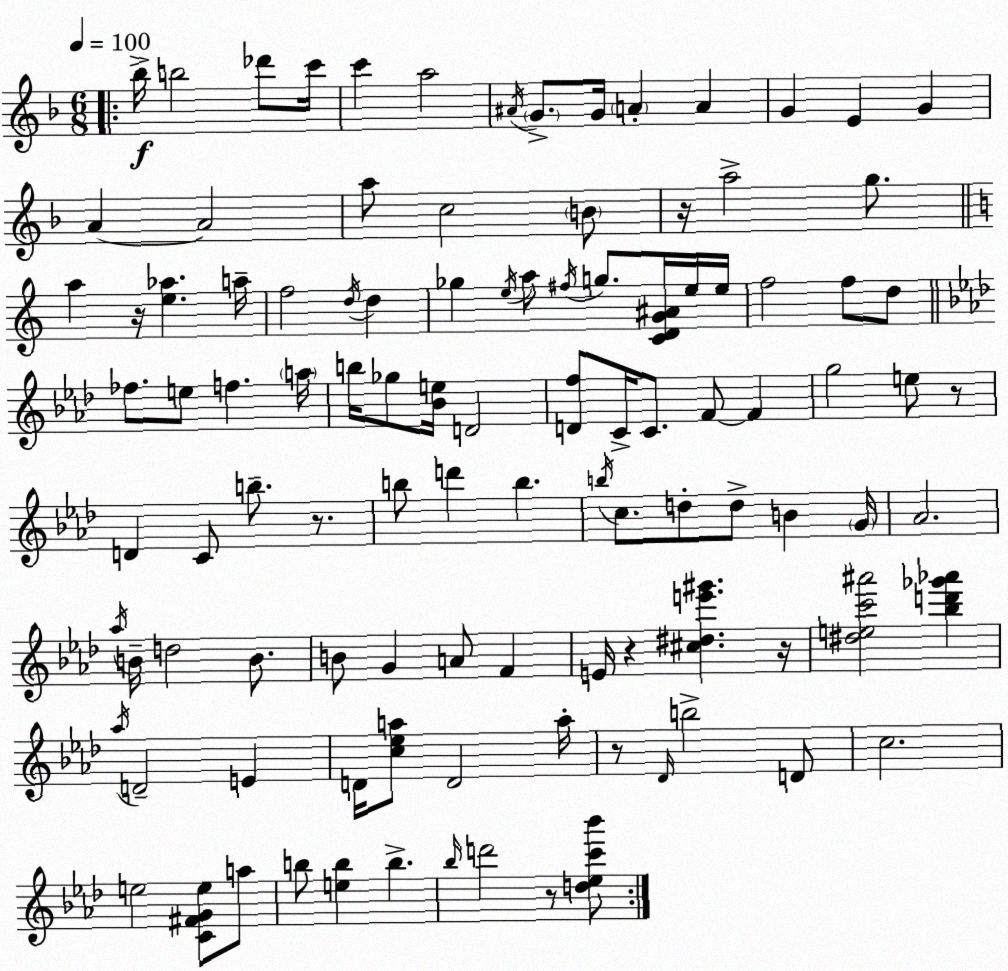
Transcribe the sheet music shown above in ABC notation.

X:1
T:
M:6/8
L:1/8
Q:1/4=100
K:F
|: !f!!accent!b/2 =b4 _d' c'/2 | c'2 a4 | {/^A/2} !accent!G3/2 G/2 .=A2 =A2 | G2 E2 G2 |
A2- A4 | a c4 =B | z/2 !accent!a4 g3/2 ||
K:C
a2 z/2 [e_a]3 !tenuto!=a/2 | f4 {/d/2} d2 | _g2 {/e/2} a {/^f/2} =g3/2 [CD=G^A]/2 e/2 e/2 | f4 f d ||
K:Ab
_f3/2 =e =f3 =a/2 | =b/2 _g [_B=e]/2 =D4 | [=Df] !accent!C/2 C3/2 F- F2 | g4 =e z |
=D2 C !tenuto!=b3/2 z3/2 | =b =d'2 =b3 | {/=b/2} c3/2 .=d !accent!=d =B2 G/2 | A6 |
{/a/2} !tenuto!=B/2 =d4 =B3/2 | =B G2 =A F2 | =E/2 z2 [^c^d=e'^g']3 z/2 | [^d=ec'^a']4 [b=d'_g'_a']2 |
{/a/2} !tenuto!=D4 =E2 | =D/2 [ce=a] =D4 .=a/2 | z {D/2} !accent!=b4 =D | c6 |
=e4 [C^FG=e] =a | =b [=e=b]2 !accent!=b3 | {b/2} =d'4 z [=dec'b'] :|